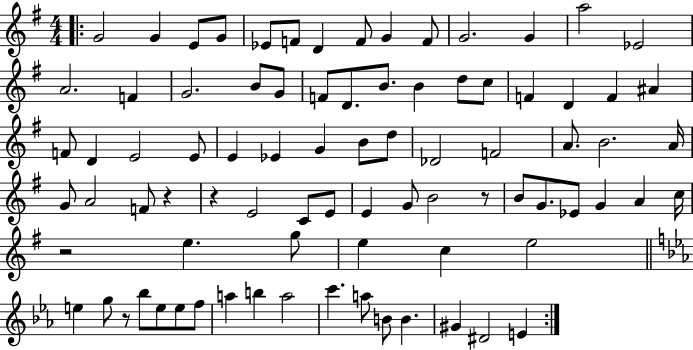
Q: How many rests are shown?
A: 5